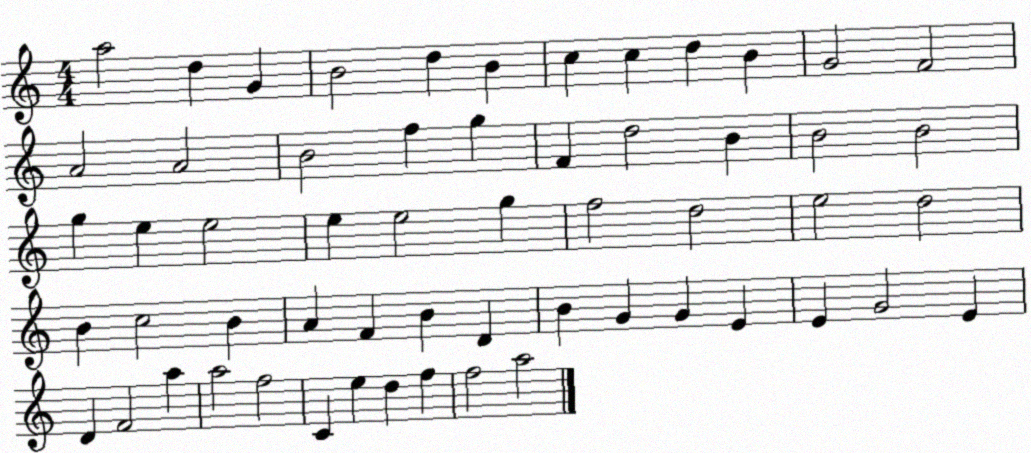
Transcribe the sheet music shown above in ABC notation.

X:1
T:
M:4/4
L:1/8
K:C
a4 d2 G2 | B4 d2 B2 | c2 c2 d2 B2 | G4 F4 |
A4 A4 | B4 f2 g2 | F2 d4 B2 | B4 B4 |
g2 e2 e4 | e2 e4 g2 | f4 d4 | e4 d4 |
B2 c4 B2 | A2 F2 B2 D2 | B2 G2 G2 E2 | E2 G4 E2 |
D2 F4 a2 | a4 f4 | C2 e2 d2 f2 | f4 a4 |]